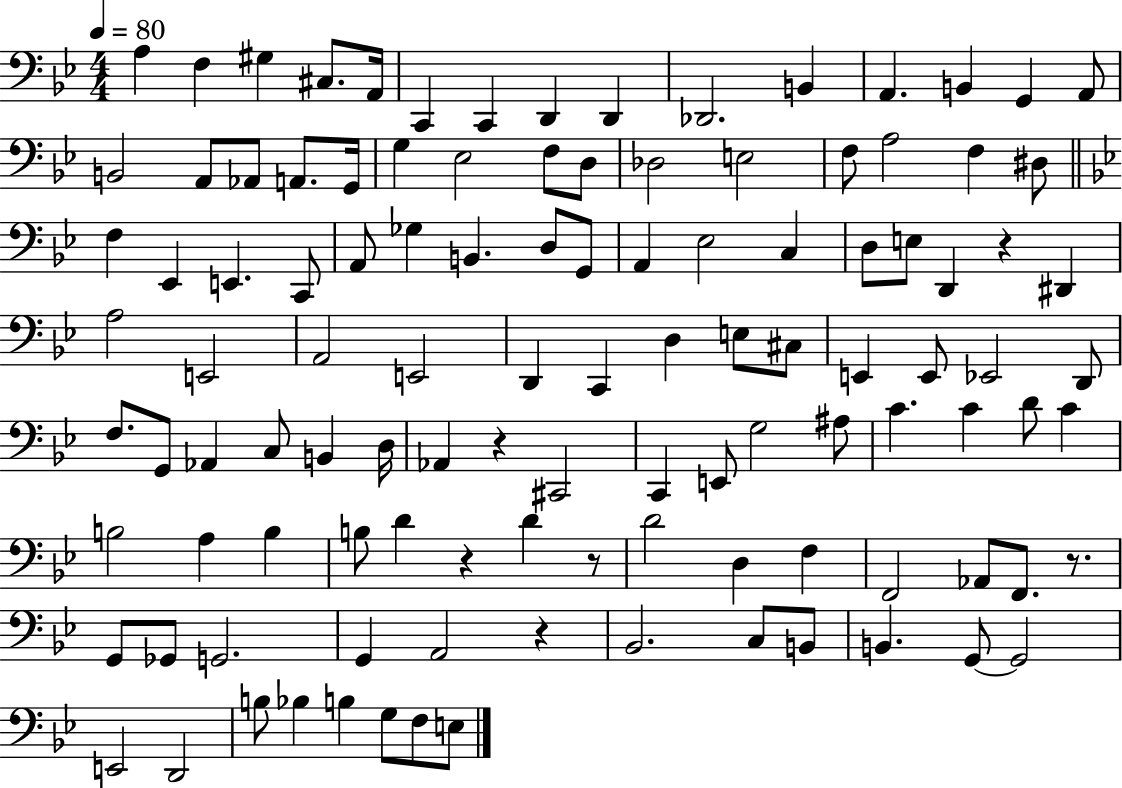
A3/q F3/q G#3/q C#3/e. A2/s C2/q C2/q D2/q D2/q Db2/h. B2/q A2/q. B2/q G2/q A2/e B2/h A2/e Ab2/e A2/e. G2/s G3/q Eb3/h F3/e D3/e Db3/h E3/h F3/e A3/h F3/q D#3/e F3/q Eb2/q E2/q. C2/e A2/e Gb3/q B2/q. D3/e G2/e A2/q Eb3/h C3/q D3/e E3/e D2/q R/q D#2/q A3/h E2/h A2/h E2/h D2/q C2/q D3/q E3/e C#3/e E2/q E2/e Eb2/h D2/e F3/e. G2/e Ab2/q C3/e B2/q D3/s Ab2/q R/q C#2/h C2/q E2/e G3/h A#3/e C4/q. C4/q D4/e C4/q B3/h A3/q B3/q B3/e D4/q R/q D4/q R/e D4/h D3/q F3/q F2/h Ab2/e F2/e. R/e. G2/e Gb2/e G2/h. G2/q A2/h R/q Bb2/h. C3/e B2/e B2/q. G2/e G2/h E2/h D2/h B3/e Bb3/q B3/q G3/e F3/e E3/e